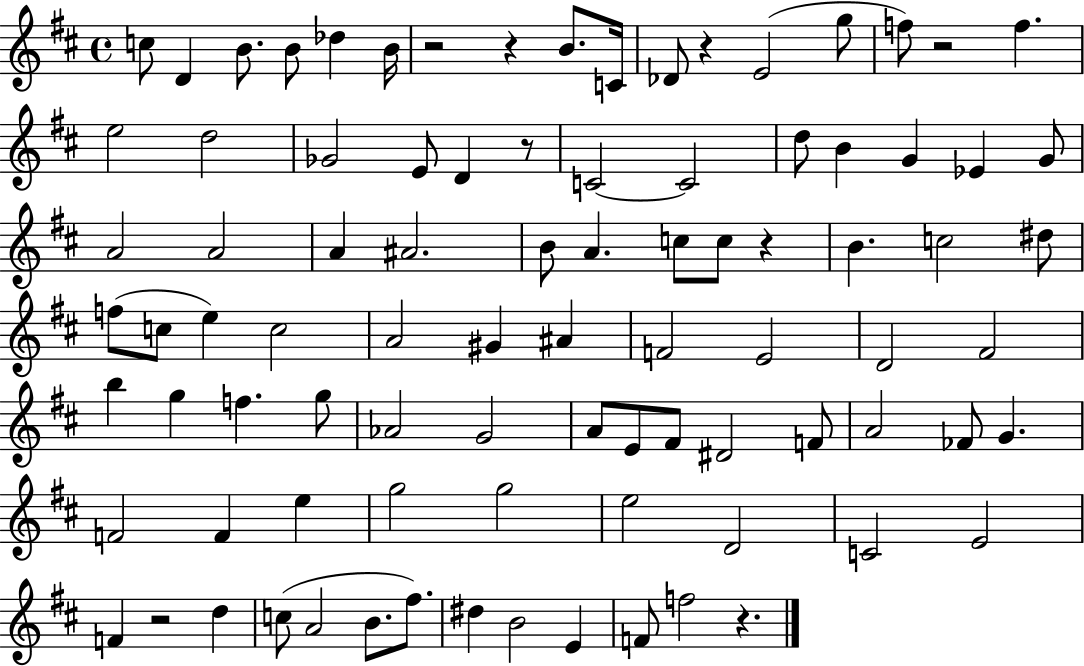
C5/e D4/q B4/e. B4/e Db5/q B4/s R/h R/q B4/e. C4/s Db4/e R/q E4/h G5/e F5/e R/h F5/q. E5/h D5/h Gb4/h E4/e D4/q R/e C4/h C4/h D5/e B4/q G4/q Eb4/q G4/e A4/h A4/h A4/q A#4/h. B4/e A4/q. C5/e C5/e R/q B4/q. C5/h D#5/e F5/e C5/e E5/q C5/h A4/h G#4/q A#4/q F4/h E4/h D4/h F#4/h B5/q G5/q F5/q. G5/e Ab4/h G4/h A4/e E4/e F#4/e D#4/h F4/e A4/h Fb4/e G4/q. F4/h F4/q E5/q G5/h G5/h E5/h D4/h C4/h E4/h F4/q R/h D5/q C5/e A4/h B4/e. F#5/e. D#5/q B4/h E4/q F4/e F5/h R/q.